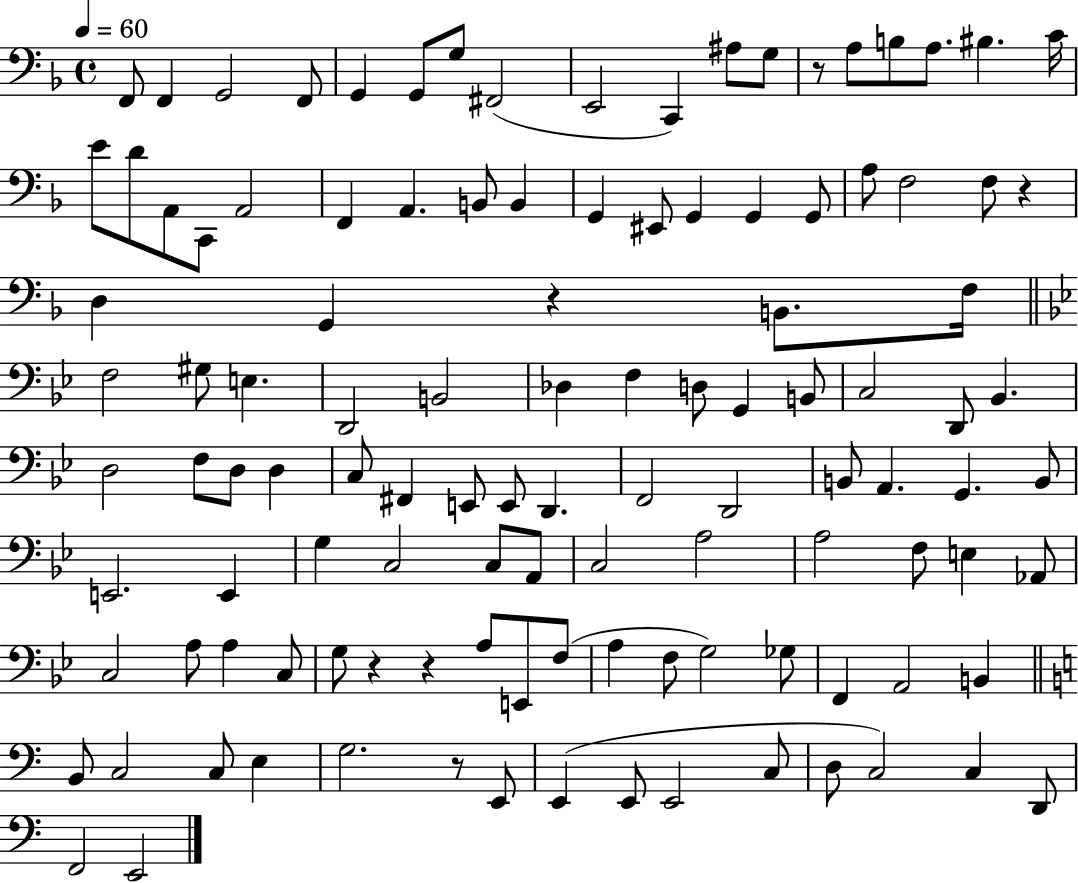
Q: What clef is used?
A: bass